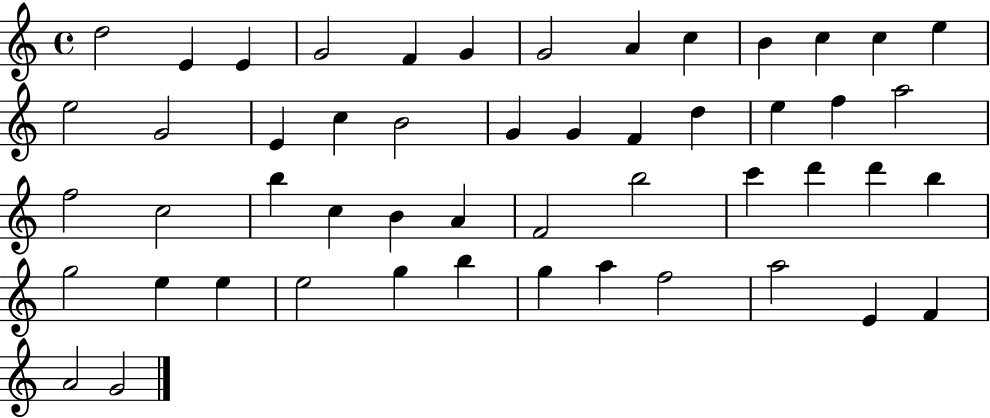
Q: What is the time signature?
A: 4/4